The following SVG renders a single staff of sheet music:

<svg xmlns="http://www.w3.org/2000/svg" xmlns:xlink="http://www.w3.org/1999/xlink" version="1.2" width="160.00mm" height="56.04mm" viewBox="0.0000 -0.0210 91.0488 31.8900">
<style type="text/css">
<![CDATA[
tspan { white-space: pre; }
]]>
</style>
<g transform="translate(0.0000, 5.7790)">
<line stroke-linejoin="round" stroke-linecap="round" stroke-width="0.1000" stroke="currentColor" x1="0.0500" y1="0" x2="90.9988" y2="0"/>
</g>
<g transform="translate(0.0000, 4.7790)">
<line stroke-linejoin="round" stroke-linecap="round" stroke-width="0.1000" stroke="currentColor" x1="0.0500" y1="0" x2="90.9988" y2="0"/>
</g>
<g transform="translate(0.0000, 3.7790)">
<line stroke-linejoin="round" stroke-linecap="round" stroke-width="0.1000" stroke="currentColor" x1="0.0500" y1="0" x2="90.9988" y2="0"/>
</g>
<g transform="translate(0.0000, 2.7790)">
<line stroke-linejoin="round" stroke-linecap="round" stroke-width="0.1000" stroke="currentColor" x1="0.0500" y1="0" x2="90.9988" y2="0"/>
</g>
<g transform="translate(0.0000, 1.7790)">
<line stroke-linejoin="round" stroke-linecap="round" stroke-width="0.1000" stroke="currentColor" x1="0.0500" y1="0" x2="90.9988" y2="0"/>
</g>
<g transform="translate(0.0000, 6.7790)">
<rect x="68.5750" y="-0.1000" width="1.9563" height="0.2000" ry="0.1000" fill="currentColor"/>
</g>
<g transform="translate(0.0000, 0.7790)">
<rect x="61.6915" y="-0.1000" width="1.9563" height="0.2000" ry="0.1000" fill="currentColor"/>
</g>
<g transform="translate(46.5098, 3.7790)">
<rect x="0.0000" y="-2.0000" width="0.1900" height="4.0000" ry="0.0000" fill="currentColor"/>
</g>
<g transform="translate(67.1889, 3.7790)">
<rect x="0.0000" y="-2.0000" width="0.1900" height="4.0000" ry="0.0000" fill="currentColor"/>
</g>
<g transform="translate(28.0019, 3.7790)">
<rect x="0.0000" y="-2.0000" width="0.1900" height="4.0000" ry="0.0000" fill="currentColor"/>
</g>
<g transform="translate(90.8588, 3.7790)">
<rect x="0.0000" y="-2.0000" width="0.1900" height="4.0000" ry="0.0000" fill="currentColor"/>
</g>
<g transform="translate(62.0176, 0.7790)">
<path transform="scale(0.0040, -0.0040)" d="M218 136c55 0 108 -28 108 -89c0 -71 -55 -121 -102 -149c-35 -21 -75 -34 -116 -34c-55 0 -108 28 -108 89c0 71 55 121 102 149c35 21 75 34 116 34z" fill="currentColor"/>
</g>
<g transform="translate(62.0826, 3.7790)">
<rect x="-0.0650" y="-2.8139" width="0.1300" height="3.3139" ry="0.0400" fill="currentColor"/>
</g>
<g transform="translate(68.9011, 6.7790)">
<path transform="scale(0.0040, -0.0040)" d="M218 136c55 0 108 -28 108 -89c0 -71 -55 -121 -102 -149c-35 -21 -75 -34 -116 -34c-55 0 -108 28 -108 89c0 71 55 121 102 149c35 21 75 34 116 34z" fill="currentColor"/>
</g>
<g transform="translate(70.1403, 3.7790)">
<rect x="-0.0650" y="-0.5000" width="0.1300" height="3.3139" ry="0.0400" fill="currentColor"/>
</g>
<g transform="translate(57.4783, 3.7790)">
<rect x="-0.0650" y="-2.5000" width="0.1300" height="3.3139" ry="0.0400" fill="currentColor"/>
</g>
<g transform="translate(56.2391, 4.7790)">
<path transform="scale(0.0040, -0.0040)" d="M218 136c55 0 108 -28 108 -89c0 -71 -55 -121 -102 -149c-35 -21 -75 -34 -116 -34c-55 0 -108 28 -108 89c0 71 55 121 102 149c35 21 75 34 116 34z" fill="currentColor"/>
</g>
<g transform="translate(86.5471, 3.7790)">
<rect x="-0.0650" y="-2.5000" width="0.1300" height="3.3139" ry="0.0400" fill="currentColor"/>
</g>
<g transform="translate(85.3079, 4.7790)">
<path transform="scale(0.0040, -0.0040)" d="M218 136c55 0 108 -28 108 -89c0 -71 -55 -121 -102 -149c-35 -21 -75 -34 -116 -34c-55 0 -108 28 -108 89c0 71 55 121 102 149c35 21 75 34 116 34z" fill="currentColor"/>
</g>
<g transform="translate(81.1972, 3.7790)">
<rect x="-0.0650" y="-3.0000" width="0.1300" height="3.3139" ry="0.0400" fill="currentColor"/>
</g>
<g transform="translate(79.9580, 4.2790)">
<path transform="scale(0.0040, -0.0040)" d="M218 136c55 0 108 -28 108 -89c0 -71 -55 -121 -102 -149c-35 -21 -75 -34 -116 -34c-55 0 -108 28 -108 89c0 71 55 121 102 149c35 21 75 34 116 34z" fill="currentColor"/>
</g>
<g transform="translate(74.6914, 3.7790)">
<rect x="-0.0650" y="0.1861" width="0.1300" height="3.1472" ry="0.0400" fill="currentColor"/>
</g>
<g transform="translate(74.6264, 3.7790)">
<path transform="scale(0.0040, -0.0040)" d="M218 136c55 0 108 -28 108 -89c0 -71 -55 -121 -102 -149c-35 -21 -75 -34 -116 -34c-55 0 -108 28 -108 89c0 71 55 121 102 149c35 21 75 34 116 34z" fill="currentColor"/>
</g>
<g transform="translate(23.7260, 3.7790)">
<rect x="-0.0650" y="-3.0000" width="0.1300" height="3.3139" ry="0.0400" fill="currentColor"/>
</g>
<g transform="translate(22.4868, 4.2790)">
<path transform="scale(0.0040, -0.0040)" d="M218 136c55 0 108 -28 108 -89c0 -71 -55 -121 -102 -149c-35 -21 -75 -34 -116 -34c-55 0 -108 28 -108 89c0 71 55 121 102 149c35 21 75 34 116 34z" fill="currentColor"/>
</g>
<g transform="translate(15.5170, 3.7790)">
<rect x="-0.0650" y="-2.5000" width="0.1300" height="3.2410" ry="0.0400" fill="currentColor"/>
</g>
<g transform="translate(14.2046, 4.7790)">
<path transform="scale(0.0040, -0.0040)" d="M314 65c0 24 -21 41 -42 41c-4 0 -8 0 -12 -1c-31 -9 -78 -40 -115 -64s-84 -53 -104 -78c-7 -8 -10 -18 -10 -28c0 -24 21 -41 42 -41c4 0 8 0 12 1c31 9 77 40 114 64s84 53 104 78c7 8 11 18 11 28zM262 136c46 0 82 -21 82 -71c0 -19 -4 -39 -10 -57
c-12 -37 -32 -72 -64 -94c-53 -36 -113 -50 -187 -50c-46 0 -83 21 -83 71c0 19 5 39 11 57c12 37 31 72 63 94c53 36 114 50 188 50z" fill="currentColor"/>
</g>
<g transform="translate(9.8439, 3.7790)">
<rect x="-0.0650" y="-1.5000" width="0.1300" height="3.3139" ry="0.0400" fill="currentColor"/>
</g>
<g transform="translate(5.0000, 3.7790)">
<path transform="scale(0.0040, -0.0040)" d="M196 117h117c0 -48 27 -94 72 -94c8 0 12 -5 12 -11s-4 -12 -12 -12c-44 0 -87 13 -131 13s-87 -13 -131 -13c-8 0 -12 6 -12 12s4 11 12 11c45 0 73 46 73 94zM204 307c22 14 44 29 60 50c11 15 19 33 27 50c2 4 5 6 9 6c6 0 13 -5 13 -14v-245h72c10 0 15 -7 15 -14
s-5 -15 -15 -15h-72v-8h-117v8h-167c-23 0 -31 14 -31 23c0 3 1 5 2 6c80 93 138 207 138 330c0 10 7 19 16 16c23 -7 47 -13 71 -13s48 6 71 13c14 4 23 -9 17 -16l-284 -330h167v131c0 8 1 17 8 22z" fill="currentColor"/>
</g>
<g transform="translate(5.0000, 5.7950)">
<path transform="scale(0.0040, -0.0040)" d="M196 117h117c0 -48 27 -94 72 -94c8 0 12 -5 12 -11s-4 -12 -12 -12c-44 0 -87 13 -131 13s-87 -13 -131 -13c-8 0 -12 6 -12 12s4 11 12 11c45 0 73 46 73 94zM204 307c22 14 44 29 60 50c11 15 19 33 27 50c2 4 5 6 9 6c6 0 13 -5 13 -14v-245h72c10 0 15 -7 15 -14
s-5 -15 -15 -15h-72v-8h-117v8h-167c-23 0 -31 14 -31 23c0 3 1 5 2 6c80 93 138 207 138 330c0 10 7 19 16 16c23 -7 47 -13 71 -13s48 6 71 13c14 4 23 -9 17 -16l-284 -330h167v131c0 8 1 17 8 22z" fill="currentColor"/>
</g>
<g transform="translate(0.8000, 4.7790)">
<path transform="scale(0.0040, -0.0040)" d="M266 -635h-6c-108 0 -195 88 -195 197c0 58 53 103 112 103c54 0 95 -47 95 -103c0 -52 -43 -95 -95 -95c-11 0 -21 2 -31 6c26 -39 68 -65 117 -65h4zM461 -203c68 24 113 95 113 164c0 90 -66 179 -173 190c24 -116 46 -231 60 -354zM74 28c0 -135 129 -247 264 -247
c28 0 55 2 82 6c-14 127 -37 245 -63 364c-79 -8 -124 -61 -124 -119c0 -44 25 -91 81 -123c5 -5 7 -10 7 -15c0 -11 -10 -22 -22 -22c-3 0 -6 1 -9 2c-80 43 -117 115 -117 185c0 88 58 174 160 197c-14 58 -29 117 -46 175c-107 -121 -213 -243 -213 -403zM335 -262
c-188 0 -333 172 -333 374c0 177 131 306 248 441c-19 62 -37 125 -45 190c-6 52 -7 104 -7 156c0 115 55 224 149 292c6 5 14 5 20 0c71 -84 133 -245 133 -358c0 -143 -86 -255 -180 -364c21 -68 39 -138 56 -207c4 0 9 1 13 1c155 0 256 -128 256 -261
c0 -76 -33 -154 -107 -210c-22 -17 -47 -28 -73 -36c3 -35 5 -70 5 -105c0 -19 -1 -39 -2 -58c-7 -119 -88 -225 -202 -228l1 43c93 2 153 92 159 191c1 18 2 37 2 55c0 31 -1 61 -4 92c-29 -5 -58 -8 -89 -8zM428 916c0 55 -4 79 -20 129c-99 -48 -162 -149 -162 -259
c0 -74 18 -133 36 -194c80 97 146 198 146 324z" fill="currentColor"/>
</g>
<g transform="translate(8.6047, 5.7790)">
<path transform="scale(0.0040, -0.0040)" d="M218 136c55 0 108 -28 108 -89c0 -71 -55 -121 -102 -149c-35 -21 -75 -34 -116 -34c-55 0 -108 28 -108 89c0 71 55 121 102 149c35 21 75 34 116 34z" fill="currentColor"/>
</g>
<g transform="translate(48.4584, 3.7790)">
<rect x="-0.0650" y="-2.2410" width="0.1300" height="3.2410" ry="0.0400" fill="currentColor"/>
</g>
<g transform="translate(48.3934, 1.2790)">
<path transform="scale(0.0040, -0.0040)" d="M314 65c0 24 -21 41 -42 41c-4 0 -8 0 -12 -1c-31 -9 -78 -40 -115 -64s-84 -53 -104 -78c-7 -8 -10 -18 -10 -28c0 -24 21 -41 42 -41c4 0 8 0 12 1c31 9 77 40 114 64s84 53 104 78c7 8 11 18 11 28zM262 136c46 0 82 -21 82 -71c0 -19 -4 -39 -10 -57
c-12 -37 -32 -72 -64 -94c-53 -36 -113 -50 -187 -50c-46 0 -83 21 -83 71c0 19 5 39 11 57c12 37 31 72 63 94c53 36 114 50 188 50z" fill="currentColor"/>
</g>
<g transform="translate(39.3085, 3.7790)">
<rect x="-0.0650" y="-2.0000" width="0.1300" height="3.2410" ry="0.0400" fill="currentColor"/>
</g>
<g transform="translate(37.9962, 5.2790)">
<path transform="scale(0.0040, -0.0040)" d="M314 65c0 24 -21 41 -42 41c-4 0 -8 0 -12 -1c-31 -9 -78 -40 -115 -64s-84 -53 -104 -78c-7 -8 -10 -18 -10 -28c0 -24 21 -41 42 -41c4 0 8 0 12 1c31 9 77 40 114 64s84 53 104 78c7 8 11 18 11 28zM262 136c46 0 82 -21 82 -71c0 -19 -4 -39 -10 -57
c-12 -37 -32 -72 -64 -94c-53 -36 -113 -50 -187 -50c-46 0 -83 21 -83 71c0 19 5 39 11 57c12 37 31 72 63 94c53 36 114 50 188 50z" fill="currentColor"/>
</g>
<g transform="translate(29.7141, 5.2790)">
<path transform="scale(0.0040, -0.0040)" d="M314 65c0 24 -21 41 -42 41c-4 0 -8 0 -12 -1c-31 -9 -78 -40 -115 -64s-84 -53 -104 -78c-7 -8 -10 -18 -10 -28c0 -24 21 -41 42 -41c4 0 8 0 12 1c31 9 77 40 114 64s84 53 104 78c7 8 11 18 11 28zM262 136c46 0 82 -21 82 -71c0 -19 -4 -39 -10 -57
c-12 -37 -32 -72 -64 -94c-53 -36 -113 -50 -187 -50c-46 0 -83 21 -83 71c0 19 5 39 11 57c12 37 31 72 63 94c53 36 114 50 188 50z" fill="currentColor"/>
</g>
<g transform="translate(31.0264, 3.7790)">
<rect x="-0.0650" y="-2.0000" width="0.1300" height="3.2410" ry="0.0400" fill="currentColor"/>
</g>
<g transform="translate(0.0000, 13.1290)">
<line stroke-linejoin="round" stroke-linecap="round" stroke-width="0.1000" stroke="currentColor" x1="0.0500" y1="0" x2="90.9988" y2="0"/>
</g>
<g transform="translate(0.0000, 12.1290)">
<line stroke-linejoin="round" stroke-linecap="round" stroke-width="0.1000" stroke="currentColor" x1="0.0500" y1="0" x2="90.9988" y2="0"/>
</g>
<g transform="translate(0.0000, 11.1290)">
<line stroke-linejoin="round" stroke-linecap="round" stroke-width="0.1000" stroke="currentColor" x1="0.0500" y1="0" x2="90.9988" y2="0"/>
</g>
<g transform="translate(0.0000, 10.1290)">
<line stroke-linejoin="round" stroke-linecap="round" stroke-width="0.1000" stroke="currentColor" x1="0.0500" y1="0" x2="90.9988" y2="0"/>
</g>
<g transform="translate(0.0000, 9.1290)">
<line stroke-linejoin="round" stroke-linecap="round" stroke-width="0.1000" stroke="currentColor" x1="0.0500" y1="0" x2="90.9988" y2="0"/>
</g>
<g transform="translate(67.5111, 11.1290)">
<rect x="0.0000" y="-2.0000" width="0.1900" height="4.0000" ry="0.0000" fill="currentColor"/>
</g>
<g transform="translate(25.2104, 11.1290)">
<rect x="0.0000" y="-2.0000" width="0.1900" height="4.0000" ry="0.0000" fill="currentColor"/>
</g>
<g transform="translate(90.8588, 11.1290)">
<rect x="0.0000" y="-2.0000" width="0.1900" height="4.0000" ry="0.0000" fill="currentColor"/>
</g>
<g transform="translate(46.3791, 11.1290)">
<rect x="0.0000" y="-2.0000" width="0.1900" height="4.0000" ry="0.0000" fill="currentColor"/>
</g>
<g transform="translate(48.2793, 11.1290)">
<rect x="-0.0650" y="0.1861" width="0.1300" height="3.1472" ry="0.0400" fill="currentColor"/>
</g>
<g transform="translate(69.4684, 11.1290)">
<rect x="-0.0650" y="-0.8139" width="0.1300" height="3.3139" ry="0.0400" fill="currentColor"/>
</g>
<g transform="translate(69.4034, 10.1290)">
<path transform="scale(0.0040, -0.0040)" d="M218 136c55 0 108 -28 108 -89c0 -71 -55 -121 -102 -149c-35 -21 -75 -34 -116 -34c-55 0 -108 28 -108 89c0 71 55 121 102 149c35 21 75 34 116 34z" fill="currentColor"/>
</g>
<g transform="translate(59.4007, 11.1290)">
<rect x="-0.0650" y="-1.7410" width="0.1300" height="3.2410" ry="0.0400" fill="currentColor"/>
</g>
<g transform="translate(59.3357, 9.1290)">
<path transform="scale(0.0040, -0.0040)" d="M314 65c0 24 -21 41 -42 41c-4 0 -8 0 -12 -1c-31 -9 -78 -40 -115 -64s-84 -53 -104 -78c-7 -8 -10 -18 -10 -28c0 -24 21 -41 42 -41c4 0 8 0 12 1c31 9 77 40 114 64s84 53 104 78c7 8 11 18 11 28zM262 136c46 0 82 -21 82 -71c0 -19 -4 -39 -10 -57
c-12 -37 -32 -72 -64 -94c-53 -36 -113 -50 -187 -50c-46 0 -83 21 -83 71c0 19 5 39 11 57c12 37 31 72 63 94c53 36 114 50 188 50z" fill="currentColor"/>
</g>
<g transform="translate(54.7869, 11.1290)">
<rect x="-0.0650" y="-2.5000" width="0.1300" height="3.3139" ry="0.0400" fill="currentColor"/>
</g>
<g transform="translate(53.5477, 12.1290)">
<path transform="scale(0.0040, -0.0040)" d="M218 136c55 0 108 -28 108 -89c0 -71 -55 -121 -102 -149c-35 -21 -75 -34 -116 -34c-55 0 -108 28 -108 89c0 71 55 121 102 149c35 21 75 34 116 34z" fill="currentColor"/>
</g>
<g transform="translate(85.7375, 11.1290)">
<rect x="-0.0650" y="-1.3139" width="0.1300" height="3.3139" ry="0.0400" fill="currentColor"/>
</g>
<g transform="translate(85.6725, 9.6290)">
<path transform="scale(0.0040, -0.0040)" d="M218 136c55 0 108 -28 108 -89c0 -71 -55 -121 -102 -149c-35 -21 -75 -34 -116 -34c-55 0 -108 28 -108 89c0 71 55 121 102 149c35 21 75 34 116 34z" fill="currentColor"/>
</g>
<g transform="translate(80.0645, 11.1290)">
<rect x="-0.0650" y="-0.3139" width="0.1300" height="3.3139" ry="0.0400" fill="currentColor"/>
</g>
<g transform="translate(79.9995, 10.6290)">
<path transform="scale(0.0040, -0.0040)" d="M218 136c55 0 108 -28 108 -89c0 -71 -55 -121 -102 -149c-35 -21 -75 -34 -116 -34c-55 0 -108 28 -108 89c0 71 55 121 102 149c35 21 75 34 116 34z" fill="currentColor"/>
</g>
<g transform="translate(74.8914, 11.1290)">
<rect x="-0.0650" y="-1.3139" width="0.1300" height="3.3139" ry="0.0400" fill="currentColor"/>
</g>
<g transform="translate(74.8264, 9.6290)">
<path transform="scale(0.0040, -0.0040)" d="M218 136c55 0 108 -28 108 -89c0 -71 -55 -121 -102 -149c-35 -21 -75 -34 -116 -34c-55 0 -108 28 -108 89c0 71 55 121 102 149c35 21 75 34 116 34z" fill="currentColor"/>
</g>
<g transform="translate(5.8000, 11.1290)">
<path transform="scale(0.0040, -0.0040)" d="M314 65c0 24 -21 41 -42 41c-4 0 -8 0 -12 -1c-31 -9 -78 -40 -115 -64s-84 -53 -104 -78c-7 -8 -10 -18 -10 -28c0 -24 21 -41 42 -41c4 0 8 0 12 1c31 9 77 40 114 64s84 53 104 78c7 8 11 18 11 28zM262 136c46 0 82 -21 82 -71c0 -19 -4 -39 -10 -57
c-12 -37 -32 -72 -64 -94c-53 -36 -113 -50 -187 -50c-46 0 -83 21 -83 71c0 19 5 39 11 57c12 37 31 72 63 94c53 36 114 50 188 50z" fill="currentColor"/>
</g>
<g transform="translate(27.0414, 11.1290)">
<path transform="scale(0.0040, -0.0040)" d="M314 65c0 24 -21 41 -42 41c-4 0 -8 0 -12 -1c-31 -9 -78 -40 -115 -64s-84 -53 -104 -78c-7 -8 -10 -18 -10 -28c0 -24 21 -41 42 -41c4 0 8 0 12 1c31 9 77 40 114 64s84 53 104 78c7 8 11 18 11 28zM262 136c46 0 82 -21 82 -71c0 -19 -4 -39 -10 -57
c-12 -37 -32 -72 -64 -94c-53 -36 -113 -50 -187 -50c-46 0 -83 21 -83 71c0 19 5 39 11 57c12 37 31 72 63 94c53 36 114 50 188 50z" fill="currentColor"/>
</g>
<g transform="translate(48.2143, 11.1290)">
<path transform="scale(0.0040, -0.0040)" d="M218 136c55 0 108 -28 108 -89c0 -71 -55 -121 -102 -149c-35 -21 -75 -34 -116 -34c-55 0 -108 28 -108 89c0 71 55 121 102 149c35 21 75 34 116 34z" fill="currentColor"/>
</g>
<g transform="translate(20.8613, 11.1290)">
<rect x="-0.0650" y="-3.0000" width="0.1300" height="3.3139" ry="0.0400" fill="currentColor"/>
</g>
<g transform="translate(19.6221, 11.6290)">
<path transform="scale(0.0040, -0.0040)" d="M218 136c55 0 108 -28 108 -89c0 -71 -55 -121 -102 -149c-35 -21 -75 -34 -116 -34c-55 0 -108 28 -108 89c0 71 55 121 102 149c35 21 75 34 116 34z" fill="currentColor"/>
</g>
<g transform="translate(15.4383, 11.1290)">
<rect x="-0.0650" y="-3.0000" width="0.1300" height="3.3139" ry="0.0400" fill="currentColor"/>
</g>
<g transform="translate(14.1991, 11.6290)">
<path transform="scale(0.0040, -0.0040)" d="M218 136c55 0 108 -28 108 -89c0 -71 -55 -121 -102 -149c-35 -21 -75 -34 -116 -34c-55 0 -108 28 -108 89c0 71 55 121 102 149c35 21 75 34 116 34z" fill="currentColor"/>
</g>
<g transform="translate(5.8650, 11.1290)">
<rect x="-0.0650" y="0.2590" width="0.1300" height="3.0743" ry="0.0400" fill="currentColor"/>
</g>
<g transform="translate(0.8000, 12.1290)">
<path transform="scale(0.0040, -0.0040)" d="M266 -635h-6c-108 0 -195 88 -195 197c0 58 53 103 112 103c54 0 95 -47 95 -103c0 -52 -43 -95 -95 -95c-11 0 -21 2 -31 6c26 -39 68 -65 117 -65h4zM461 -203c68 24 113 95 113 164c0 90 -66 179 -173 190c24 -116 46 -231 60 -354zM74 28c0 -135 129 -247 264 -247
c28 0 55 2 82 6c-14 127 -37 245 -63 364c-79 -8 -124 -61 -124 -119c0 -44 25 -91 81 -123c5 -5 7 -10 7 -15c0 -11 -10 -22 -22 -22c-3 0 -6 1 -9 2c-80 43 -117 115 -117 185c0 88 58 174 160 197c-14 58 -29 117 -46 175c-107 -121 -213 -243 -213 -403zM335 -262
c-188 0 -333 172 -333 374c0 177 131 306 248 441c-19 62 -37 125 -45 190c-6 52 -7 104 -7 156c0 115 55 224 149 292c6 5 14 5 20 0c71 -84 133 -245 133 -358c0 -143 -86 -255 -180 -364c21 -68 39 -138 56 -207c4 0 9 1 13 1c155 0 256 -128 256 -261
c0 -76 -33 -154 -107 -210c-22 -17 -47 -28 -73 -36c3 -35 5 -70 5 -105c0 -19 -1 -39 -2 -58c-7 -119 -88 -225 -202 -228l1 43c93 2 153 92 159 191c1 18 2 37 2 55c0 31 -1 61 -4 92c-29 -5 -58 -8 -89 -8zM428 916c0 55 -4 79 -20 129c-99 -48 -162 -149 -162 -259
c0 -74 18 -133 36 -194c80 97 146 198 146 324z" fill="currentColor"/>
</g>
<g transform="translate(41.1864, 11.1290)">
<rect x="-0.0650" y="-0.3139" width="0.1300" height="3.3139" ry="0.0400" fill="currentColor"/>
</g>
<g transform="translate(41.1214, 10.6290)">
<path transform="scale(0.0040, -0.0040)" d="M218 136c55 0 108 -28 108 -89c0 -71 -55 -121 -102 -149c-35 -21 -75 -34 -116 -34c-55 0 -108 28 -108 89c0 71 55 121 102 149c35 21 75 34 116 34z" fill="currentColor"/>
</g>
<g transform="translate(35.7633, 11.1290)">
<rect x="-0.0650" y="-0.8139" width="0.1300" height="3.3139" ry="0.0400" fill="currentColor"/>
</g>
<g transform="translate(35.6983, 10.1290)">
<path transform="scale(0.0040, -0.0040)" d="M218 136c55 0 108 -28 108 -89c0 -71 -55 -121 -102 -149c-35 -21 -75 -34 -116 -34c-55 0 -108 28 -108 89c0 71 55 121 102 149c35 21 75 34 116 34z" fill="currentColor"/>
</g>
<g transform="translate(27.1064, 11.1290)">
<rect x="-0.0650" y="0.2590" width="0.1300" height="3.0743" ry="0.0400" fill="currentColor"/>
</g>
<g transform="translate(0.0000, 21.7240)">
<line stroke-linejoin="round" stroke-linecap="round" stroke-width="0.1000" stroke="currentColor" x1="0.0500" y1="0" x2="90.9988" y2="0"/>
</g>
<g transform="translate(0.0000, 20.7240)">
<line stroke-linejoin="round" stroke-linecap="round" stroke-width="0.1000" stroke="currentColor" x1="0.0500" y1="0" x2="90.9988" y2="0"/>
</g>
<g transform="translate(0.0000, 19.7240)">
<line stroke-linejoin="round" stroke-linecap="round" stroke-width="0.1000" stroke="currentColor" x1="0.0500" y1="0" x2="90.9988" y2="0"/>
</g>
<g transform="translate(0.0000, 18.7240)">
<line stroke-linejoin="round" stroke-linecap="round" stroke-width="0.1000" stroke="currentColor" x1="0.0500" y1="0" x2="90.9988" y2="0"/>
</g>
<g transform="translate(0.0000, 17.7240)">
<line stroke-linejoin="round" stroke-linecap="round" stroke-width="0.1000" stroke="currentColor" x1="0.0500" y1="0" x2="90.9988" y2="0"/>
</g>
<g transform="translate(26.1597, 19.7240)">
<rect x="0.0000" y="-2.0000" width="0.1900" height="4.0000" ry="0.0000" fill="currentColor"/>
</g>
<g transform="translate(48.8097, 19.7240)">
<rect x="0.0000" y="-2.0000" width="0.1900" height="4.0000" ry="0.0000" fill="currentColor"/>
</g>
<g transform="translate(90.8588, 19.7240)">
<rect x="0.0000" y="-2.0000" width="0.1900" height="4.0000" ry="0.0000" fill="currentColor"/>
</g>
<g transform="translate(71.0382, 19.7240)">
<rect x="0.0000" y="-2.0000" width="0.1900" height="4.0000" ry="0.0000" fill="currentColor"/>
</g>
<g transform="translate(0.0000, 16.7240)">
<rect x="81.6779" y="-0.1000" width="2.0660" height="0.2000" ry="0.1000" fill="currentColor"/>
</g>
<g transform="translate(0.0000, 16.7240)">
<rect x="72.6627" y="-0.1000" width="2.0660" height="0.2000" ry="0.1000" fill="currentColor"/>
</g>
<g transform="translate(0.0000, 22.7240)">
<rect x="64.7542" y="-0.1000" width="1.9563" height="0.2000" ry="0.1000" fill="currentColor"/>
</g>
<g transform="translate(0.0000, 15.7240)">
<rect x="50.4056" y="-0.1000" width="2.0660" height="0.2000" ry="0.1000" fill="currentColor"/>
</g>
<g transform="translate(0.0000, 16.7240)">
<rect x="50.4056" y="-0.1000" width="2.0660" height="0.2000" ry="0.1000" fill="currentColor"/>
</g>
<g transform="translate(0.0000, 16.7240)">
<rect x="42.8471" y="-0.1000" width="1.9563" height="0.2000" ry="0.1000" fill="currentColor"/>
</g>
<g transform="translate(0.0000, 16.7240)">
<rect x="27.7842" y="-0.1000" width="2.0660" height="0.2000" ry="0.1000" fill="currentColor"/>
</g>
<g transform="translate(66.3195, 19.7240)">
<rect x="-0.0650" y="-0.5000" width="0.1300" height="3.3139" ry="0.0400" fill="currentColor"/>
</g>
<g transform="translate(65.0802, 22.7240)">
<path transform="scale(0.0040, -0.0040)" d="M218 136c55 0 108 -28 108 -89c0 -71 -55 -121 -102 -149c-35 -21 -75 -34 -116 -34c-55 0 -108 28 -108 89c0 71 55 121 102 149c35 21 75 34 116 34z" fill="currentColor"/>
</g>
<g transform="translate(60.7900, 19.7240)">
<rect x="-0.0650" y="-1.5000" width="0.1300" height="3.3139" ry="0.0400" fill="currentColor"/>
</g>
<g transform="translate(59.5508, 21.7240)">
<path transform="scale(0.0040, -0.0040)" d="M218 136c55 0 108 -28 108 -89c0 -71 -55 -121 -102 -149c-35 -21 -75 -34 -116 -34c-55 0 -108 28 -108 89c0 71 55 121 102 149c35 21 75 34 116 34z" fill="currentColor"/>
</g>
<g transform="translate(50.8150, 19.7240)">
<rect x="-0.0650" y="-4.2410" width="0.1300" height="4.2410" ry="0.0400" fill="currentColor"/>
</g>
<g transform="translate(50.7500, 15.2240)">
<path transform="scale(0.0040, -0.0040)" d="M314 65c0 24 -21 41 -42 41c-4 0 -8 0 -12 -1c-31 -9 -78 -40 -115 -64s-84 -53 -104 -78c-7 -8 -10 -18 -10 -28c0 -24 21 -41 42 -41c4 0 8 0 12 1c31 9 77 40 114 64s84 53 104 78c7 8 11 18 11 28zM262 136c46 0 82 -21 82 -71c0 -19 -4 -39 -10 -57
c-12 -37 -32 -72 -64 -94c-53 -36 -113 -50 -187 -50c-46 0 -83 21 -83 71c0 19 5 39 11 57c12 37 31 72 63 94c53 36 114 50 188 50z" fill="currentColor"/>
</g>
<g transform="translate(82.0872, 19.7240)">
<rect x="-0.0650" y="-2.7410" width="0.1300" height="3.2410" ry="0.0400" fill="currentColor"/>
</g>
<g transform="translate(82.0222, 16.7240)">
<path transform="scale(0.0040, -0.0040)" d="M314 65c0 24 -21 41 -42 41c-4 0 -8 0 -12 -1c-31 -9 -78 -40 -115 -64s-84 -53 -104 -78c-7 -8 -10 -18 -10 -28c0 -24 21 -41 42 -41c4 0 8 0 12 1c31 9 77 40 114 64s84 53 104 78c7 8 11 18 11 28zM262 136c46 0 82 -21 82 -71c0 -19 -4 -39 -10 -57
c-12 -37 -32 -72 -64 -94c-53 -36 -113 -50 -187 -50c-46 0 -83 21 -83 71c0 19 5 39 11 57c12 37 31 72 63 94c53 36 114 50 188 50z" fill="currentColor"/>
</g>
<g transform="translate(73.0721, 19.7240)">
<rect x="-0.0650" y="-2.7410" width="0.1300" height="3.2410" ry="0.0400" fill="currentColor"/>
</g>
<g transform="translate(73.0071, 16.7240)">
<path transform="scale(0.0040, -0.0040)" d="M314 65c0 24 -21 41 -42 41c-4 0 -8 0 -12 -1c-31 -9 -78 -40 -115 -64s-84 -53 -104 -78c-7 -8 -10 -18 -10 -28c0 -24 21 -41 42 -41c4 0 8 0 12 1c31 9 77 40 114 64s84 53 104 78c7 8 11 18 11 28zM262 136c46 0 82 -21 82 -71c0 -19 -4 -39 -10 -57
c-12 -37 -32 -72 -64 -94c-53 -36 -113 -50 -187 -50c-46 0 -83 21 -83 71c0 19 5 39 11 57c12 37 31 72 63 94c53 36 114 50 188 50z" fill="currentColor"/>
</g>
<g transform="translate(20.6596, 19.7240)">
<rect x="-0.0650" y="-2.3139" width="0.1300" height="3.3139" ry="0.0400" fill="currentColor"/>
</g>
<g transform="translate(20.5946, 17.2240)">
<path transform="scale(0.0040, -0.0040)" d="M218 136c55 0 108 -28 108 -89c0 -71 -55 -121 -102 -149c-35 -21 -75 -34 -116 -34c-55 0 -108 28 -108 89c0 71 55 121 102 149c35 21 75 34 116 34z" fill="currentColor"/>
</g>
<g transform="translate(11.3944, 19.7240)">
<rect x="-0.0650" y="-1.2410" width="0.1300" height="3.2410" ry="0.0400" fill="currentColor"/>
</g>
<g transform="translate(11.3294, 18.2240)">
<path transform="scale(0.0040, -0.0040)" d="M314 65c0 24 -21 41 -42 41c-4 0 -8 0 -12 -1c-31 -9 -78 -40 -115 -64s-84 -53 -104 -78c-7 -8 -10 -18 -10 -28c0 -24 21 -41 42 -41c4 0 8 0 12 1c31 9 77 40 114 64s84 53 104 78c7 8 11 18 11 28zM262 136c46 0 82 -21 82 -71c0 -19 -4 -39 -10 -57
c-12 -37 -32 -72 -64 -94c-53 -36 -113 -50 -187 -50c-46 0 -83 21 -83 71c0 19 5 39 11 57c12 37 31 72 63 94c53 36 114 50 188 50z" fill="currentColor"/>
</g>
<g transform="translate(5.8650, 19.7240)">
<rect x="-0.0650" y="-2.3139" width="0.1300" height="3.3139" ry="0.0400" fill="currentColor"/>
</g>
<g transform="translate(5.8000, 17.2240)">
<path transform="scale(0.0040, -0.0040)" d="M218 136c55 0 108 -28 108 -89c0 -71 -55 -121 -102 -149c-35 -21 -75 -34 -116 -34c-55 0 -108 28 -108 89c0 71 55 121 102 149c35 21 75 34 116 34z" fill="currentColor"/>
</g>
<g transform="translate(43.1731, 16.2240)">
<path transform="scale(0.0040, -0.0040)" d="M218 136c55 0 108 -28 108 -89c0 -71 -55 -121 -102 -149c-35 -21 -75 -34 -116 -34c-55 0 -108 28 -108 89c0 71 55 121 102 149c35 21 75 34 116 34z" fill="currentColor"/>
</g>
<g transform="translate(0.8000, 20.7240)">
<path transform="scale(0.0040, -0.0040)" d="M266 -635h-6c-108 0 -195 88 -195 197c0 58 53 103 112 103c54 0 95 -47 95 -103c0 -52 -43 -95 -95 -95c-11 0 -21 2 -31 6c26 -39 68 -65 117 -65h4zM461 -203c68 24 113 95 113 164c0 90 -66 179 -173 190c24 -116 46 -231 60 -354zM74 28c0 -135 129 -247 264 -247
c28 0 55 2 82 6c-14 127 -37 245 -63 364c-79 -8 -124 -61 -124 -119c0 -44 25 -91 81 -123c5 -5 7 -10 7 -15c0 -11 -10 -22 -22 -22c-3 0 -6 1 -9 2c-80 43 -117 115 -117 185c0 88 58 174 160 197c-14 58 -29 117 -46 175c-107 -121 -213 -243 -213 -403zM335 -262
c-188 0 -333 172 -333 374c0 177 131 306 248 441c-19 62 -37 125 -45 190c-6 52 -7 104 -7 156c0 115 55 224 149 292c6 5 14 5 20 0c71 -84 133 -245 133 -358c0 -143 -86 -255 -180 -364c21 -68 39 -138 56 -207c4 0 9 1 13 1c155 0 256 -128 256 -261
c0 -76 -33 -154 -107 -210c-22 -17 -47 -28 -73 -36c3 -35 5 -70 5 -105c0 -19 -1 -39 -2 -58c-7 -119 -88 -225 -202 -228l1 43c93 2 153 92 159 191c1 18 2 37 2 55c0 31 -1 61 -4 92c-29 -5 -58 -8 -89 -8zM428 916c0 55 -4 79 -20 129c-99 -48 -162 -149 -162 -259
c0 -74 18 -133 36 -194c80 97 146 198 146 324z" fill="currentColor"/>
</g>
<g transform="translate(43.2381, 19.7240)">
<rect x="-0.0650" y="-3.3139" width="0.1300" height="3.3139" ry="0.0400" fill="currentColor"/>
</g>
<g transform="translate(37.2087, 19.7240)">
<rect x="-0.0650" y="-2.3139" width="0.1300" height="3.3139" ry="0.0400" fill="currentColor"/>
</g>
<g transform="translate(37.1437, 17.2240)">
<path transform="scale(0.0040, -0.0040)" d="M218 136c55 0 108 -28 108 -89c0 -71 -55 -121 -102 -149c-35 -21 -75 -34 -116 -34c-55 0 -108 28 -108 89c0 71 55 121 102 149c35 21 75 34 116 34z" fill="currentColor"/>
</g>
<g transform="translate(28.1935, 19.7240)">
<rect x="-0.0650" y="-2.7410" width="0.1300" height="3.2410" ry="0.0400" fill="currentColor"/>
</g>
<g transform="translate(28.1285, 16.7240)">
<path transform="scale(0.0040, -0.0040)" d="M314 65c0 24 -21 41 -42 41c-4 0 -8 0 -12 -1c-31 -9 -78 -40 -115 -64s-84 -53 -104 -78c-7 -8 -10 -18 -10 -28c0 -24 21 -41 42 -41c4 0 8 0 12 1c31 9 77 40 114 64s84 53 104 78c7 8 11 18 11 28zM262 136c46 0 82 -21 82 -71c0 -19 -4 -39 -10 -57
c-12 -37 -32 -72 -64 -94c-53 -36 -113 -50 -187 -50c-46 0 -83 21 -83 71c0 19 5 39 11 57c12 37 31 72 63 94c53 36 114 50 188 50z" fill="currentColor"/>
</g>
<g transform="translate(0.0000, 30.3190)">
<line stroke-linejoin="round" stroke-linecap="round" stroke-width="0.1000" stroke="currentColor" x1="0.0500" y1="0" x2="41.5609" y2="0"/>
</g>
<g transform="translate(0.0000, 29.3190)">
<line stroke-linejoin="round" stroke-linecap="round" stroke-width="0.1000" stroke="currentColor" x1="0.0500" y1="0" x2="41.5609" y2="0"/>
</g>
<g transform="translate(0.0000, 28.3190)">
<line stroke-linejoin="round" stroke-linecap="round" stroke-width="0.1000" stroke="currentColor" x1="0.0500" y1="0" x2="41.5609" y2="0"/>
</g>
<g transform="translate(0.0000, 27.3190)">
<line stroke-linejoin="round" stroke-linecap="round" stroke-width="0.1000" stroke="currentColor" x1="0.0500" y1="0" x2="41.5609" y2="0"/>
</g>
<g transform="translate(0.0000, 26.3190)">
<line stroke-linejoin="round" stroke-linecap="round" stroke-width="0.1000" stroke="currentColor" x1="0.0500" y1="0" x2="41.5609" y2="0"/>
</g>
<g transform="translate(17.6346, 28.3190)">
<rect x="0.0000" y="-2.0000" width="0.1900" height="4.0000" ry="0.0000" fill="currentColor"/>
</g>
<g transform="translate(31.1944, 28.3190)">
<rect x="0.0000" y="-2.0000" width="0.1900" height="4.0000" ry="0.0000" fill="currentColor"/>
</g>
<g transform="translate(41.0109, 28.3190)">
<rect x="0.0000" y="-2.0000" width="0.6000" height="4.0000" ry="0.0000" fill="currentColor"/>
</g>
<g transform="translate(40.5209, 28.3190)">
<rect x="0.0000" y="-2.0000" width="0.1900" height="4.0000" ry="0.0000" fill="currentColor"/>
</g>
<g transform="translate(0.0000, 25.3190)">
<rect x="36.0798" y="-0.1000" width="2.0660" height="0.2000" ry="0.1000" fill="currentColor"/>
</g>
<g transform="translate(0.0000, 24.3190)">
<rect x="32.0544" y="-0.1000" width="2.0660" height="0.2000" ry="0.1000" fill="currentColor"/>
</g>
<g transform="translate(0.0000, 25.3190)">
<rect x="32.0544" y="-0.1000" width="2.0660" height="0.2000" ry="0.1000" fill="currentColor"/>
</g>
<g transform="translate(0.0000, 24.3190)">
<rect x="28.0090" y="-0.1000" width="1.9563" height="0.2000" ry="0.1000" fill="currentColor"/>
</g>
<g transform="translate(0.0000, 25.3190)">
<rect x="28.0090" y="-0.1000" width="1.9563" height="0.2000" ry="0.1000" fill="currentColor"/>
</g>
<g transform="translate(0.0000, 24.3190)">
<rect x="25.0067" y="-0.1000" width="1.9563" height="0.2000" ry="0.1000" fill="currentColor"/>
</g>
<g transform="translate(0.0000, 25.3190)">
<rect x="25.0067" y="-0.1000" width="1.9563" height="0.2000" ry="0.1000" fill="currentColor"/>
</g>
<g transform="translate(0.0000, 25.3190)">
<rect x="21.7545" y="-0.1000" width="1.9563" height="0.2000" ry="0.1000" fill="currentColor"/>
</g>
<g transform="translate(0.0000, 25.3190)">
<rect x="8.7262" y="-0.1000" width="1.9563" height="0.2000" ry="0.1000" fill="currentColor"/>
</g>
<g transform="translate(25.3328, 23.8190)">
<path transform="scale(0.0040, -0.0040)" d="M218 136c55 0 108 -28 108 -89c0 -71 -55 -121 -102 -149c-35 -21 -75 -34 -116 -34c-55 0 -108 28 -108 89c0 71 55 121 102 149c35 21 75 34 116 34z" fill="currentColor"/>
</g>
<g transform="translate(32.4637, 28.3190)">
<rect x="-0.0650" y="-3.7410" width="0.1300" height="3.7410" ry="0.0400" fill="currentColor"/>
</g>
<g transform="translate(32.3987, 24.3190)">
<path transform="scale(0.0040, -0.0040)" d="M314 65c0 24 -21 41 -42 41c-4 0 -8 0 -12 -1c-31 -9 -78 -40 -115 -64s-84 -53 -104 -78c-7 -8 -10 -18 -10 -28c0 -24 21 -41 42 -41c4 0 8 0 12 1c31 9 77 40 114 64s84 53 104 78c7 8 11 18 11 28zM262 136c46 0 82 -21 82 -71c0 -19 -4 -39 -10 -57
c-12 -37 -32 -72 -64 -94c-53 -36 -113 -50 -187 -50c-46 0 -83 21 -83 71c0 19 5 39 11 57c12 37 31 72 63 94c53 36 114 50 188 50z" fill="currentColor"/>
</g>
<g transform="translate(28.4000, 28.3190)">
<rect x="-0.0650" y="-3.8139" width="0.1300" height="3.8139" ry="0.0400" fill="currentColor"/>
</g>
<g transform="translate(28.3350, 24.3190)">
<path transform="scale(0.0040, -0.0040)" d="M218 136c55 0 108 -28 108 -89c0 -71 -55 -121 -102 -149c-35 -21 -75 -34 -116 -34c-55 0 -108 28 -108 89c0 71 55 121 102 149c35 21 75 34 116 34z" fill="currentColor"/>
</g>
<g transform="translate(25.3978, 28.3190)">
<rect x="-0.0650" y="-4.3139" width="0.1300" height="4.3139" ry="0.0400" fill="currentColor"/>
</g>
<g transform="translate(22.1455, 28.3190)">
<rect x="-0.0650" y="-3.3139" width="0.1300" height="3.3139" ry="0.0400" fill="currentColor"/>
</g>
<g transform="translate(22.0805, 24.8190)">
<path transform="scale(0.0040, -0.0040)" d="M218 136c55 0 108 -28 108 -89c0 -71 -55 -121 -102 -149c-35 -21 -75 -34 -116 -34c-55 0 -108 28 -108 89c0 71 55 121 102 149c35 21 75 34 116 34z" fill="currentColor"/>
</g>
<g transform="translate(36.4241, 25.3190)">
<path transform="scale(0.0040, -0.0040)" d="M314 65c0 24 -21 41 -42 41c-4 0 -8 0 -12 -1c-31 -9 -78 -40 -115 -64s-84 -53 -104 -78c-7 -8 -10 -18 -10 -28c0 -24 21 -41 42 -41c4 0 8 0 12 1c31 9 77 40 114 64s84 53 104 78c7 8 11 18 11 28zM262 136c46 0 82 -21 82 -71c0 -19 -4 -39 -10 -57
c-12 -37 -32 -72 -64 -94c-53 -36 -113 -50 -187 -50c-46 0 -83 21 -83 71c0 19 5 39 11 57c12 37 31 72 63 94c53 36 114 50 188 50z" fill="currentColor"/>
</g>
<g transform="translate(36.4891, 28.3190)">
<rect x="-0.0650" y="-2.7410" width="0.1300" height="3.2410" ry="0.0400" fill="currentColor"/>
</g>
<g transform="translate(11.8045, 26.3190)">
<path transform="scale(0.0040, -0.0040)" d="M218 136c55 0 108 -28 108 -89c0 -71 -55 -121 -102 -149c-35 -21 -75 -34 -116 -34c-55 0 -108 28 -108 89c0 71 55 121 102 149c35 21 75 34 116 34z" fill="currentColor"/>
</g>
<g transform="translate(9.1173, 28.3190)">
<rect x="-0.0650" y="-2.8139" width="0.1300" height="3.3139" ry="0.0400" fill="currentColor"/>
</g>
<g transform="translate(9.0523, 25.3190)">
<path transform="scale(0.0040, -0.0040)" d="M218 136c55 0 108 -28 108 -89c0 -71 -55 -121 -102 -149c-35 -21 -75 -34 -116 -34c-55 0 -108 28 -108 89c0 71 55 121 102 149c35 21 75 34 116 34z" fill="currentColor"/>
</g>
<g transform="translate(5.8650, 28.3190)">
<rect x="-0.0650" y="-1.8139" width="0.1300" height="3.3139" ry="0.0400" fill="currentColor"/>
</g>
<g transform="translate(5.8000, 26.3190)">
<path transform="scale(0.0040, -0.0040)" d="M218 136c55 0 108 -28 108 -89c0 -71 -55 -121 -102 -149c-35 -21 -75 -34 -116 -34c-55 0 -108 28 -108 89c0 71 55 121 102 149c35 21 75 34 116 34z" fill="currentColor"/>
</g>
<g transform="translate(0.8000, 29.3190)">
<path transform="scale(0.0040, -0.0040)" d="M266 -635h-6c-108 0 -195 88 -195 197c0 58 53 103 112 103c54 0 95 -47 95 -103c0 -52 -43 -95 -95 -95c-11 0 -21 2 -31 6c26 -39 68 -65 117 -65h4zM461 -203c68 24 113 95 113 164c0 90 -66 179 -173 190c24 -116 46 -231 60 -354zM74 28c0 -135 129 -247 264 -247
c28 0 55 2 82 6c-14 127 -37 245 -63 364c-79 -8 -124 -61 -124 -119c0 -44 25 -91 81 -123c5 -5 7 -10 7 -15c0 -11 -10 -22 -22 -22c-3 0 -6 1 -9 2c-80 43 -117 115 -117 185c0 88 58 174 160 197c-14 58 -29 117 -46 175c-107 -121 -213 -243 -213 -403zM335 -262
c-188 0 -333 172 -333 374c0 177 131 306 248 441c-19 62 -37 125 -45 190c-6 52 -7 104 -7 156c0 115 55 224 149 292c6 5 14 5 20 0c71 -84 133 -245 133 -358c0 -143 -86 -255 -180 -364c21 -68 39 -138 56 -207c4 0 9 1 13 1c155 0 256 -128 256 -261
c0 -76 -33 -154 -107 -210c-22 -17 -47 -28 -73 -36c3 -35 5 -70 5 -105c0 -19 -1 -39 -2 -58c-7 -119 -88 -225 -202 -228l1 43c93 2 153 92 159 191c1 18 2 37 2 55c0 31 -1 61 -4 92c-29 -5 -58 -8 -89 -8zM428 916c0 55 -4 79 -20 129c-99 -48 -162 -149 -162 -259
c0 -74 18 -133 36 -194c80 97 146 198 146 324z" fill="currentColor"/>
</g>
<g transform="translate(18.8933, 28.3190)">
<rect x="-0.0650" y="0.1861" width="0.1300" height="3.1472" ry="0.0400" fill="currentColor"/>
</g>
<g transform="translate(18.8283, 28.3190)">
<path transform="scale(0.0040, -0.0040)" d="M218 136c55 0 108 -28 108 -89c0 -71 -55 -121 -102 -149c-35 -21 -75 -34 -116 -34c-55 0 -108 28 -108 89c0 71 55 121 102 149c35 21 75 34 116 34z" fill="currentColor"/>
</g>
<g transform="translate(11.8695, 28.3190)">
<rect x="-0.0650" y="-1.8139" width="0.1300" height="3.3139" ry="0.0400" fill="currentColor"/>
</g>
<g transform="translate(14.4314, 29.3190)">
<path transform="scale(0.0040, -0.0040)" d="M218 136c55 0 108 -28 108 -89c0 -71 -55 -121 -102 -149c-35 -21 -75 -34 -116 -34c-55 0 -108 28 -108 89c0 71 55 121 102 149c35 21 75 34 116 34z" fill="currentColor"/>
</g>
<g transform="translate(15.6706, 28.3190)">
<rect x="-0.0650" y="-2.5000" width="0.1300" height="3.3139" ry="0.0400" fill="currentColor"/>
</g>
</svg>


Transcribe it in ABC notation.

X:1
T:
M:4/4
L:1/8
K:C
E2 G4 A2 | F4 F4 | g4 G2 a2 | C2 B2 A2 G2 |
B4 A2 A2 | B4 d2 c2 | B2 G2 f4 | d2 e2 c2 e2 |
g2 e4 g2 | a4 g2 b2 | d'4 E2 C2 | a4 a4 |
f2 a2 f2 G2 | B2 b2 d'2 c'2 | c'4 a4 |]